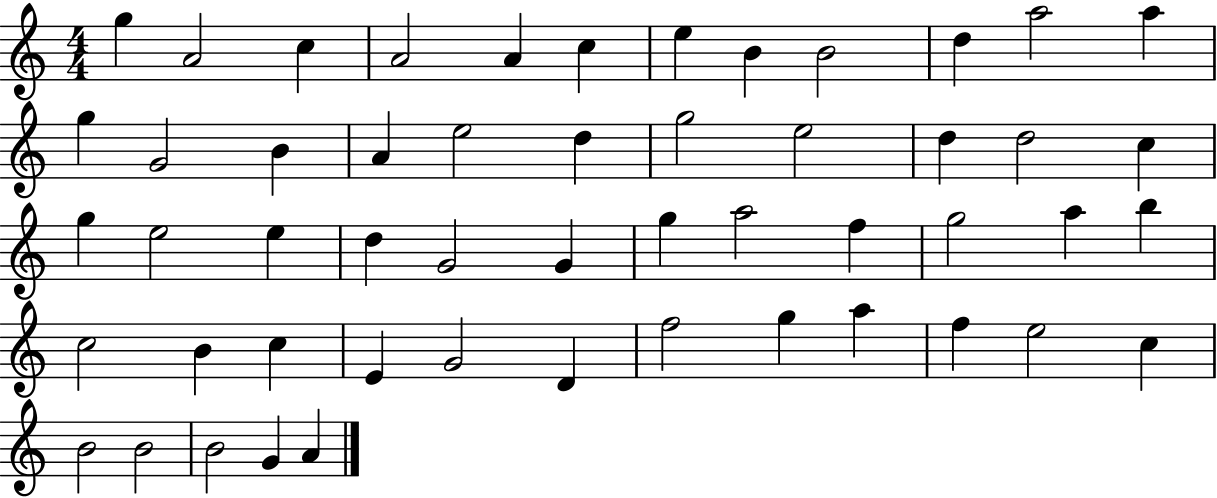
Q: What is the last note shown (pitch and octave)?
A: A4